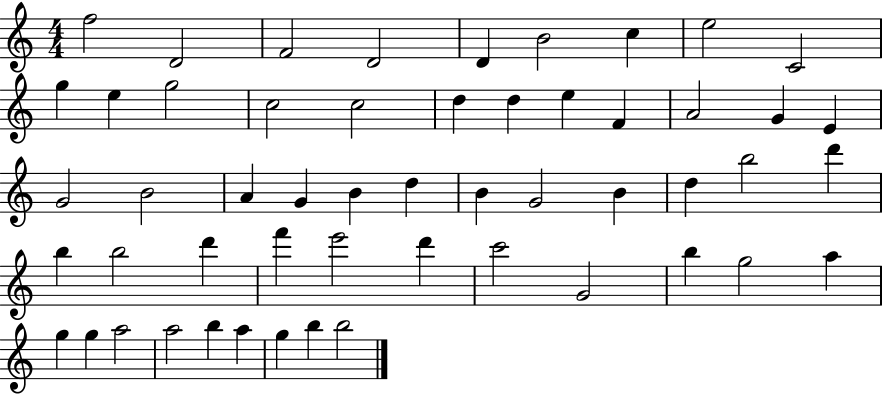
F5/h D4/h F4/h D4/h D4/q B4/h C5/q E5/h C4/h G5/q E5/q G5/h C5/h C5/h D5/q D5/q E5/q F4/q A4/h G4/q E4/q G4/h B4/h A4/q G4/q B4/q D5/q B4/q G4/h B4/q D5/q B5/h D6/q B5/q B5/h D6/q F6/q E6/h D6/q C6/h G4/h B5/q G5/h A5/q G5/q G5/q A5/h A5/h B5/q A5/q G5/q B5/q B5/h